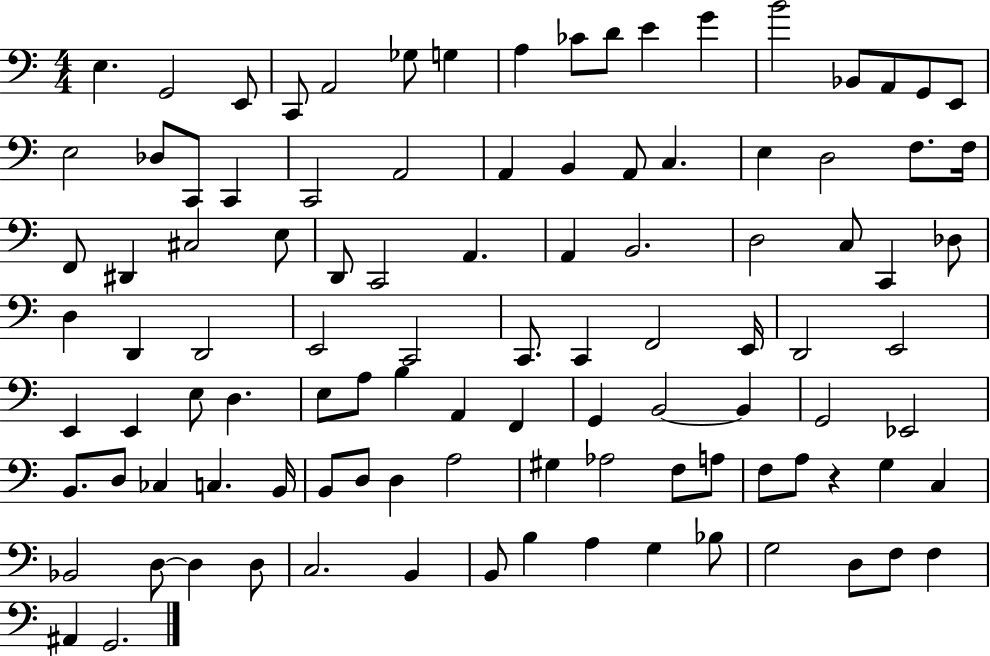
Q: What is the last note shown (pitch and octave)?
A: G2